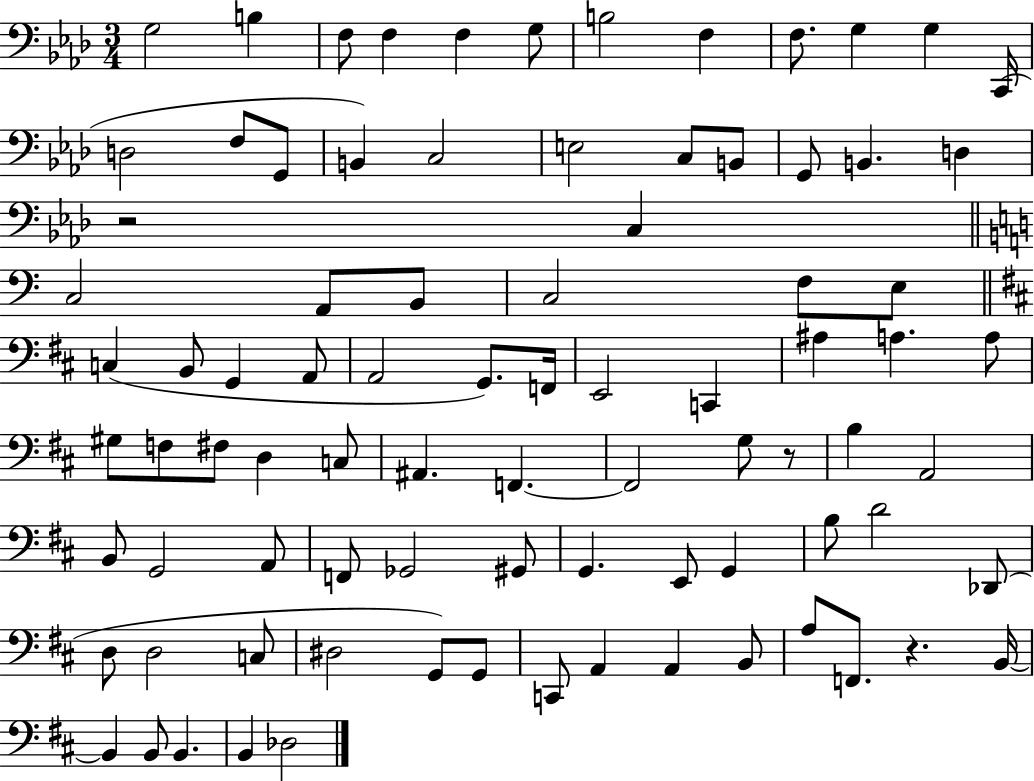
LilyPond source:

{
  \clef bass
  \numericTimeSignature
  \time 3/4
  \key aes \major
  g2 b4 | f8 f4 f4 g8 | b2 f4 | f8. g4 g4 c,16( | \break d2 f8 g,8 | b,4) c2 | e2 c8 b,8 | g,8 b,4. d4 | \break r2 c4 | \bar "||" \break \key a \minor c2 a,8 b,8 | c2 f8 e8 | \bar "||" \break \key d \major c4( b,8 g,4 a,8 | a,2 g,8.) f,16 | e,2 c,4 | ais4 a4. a8 | \break gis8 f8 fis8 d4 c8 | ais,4. f,4.~ | f,2 g8 r8 | b4 a,2 | \break b,8 g,2 a,8 | f,8 ges,2 gis,8 | g,4. e,8 g,4 | b8 d'2 des,8( | \break d8 d2 c8 | dis2 g,8) g,8 | c,8 a,4 a,4 b,8 | a8 f,8. r4. b,16~ | \break b,4 b,8 b,4. | b,4 des2 | \bar "|."
}